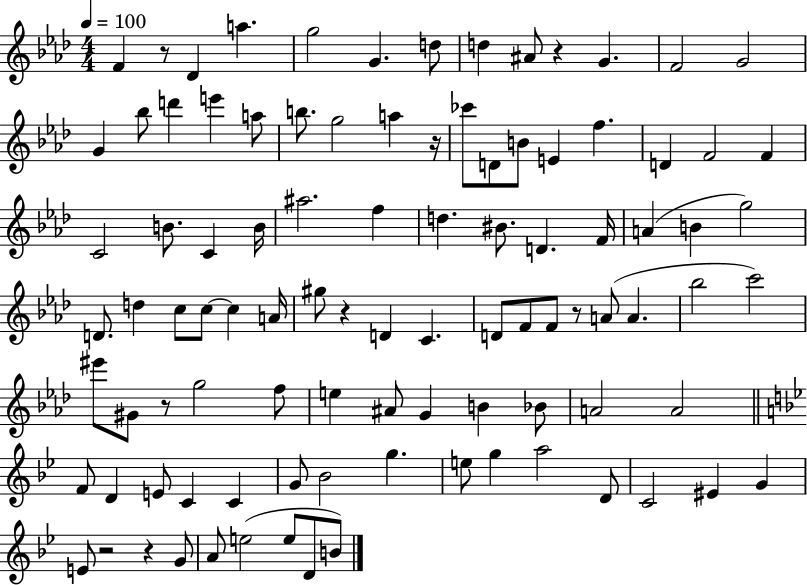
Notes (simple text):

F4/q R/e Db4/q A5/q. G5/h G4/q. D5/e D5/q A#4/e R/q G4/q. F4/h G4/h G4/q Bb5/e D6/q E6/q A5/e B5/e. G5/h A5/q R/s Cb6/e D4/e B4/e E4/q F5/q. D4/q F4/h F4/q C4/h B4/e. C4/q B4/s A#5/h. F5/q D5/q. B#4/e. D4/q. F4/s A4/q B4/q G5/h D4/e. D5/q C5/e C5/e C5/q A4/s G#5/e R/q D4/q C4/q. D4/e F4/e F4/e R/e A4/e A4/q. Bb5/h C6/h E#6/e G#4/e R/e G5/h F5/e E5/q A#4/e G4/q B4/q Bb4/e A4/h A4/h F4/e D4/q E4/e C4/q C4/q G4/e Bb4/h G5/q. E5/e G5/q A5/h D4/e C4/h E#4/q G4/q E4/e R/h R/q G4/e A4/e E5/h E5/e D4/e B4/e